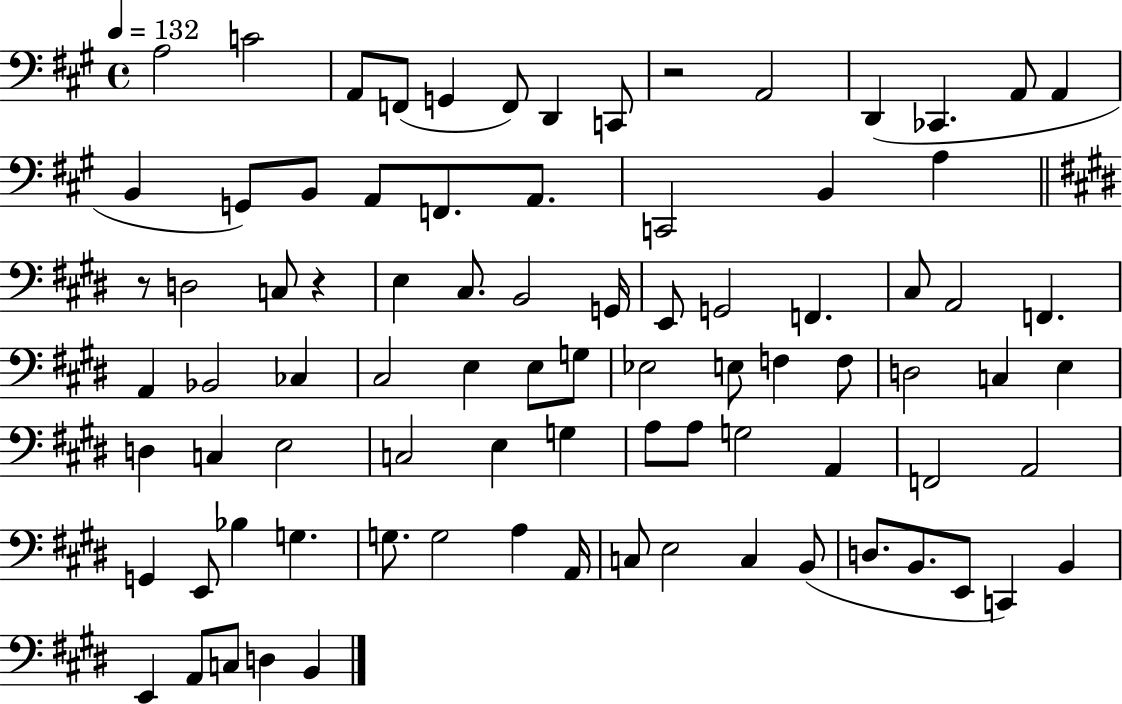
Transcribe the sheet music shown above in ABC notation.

X:1
T:
M:C
L:1/8
Q:1/4=132
K:A clef=bass
A,4 =C4 | A,, (=F,, =G,,2 =F,,) D,,2 =C,, | z4 A,,4 | (D,,2 _C,,3 A,, A,,2 |
B,,2 =G,,) B,, A,, =F,,3/2 A,,3/2 | =C,,4 B,,2 A,2 ||
K:E clef=bass
z =D,4 =C, z2 | E,2 C,3/2 B,,4 =G,,/2 | E,, =G,,4 =F,,3 | C, A,,4 =F,,3 |
A,,2 _B,,4 _C,2 | C,4 E,2 E, =G, | _E,4 =E, =F,2 =F, | =D,4 =C,2 E,2 |
=D,2 =C,2 E,4 | =C,4 E,2 =G,2 | A, A, =G,4 A,,2 | =F,,4 A,,4 |
=G,,2 E,, _B,2 =G,3 | =G,3/2 =G,4 A,2 A,,/2 | =C, E,4 =C,2 (B,, | =D,3/2 B,,3/2 E,, =C,,2) B,,2 |
E,,2 A,, =C, =D,2 B,,2 |]